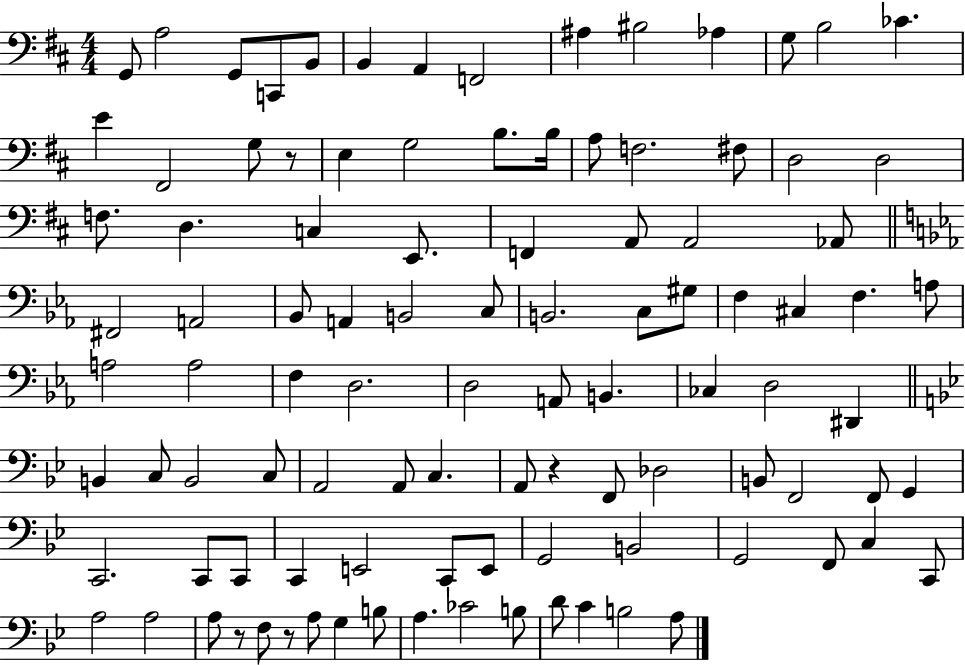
{
  \clef bass
  \numericTimeSignature
  \time 4/4
  \key d \major
  g,8 a2 g,8 c,8 b,8 | b,4 a,4 f,2 | ais4 bis2 aes4 | g8 b2 ces'4. | \break e'4 fis,2 g8 r8 | e4 g2 b8. b16 | a8 f2. fis8 | d2 d2 | \break f8. d4. c4 e,8. | f,4 a,8 a,2 aes,8 | \bar "||" \break \key c \minor fis,2 a,2 | bes,8 a,4 b,2 c8 | b,2. c8 gis8 | f4 cis4 f4. a8 | \break a2 a2 | f4 d2. | d2 a,8 b,4. | ces4 d2 dis,4 | \break \bar "||" \break \key g \minor b,4 c8 b,2 c8 | a,2 a,8 c4. | a,8 r4 f,8 des2 | b,8 f,2 f,8 g,4 | \break c,2. c,8 c,8 | c,4 e,2 c,8 e,8 | g,2 b,2 | g,2 f,8 c4 c,8 | \break a2 a2 | a8 r8 f8 r8 a8 g4 b8 | a4. ces'2 b8 | d'8 c'4 b2 a8 | \break \bar "|."
}